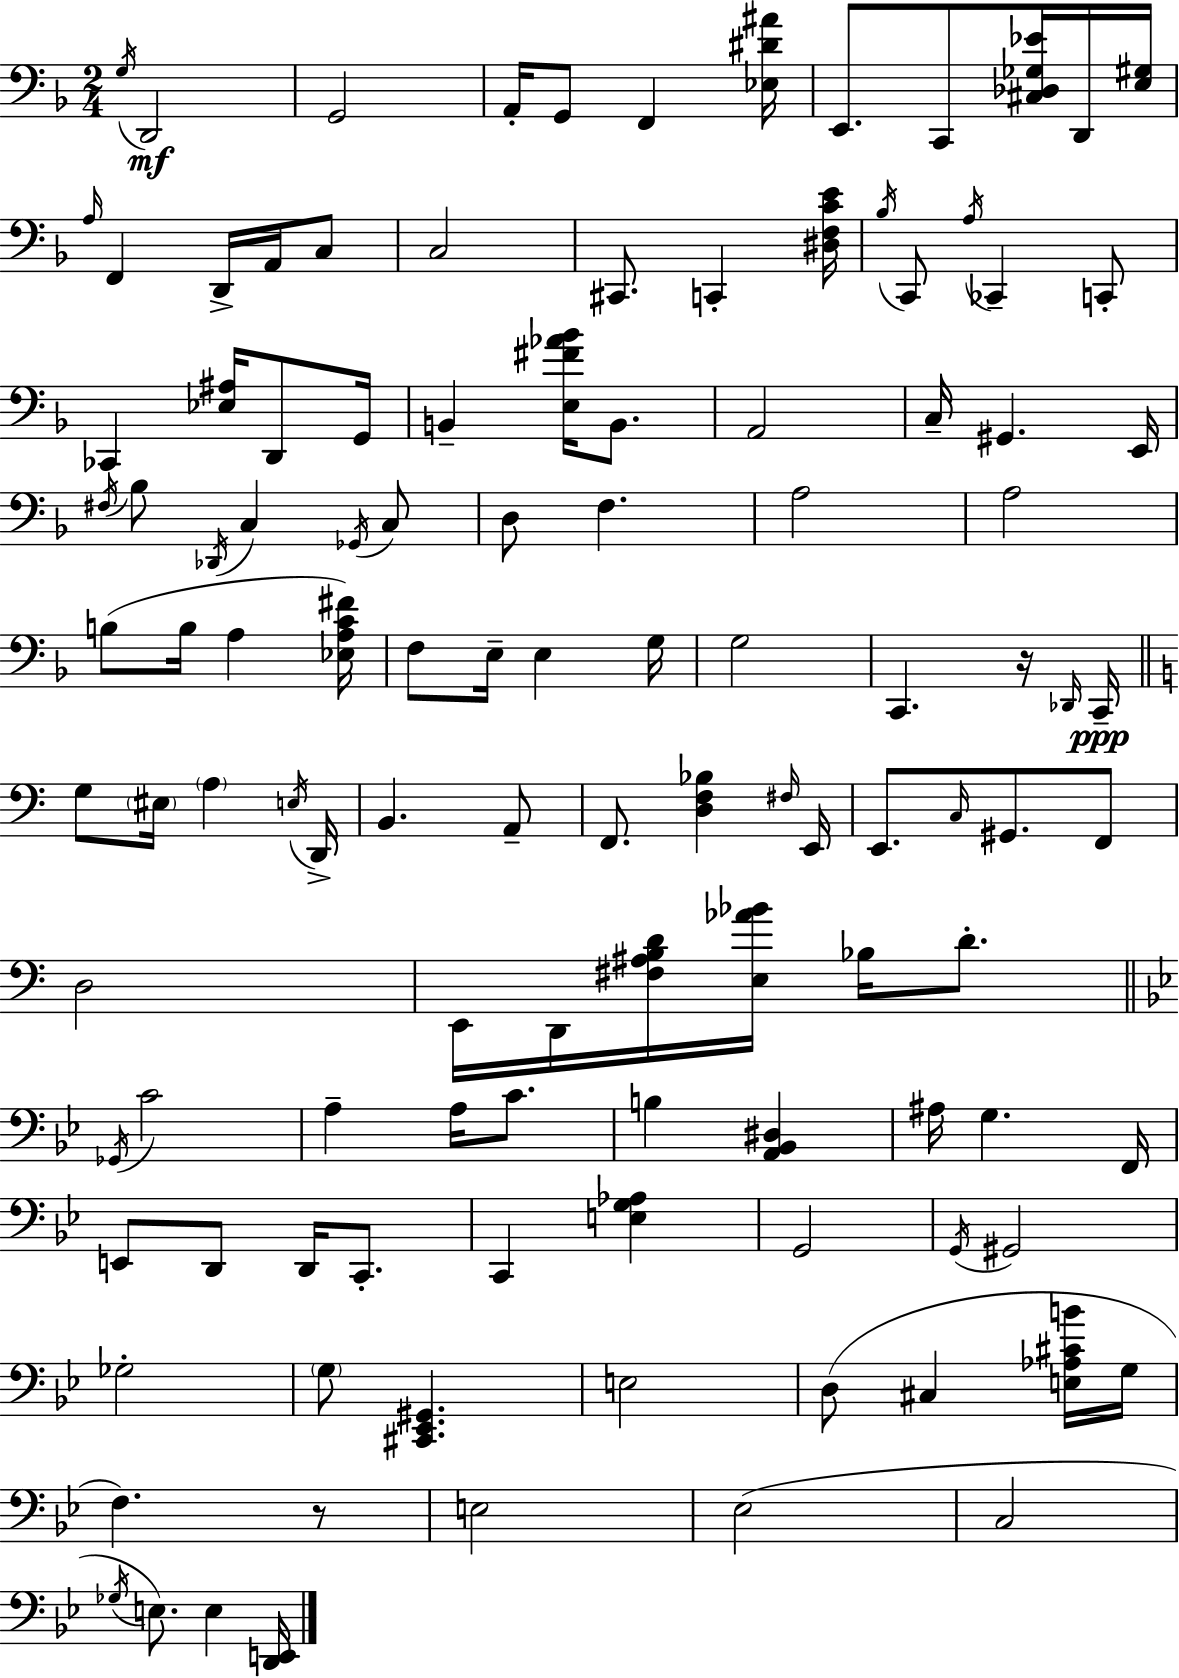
{G3/s} D2/h G2/h A2/s G2/e F2/q [Eb3,D#4,A#4]/s E2/e. C2/e [C#3,Db3,Gb3,Eb4]/s D2/s [E3,G#3]/s {A3/s} F2/q D2/s A2/s C3/e C3/h C#2/e. C2/q [D#3,F3,C4,E4]/s {Bb3/s} C2/e {A3/s} Cb2/q C2/e Cb2/q [Eb3,A#3]/s D2/e G2/s B2/q [E3,F#4,Ab4,Bb4]/s B2/e. A2/h C3/s G#2/q. E2/s {F#3/s} Bb3/e {Db2/s} C3/q {Gb2/s} C3/e D3/e F3/q. A3/h A3/h B3/e B3/s A3/q [Eb3,A3,C4,F#4]/s F3/e E3/s E3/q G3/s G3/h C2/q. R/s {Db2/s} C2/s G3/e E#3/s A3/q {E3/s} D2/s B2/q. A2/e F2/e. [D3,F3,Bb3]/q {F#3/s} E2/s E2/e. {C3/s} G#2/e. F2/e D3/h E2/s D2/s [F#3,A#3,B3,D4]/s [E3,Ab4,Bb4]/s Bb3/s D4/e. {Gb2/s} C4/h A3/q A3/s C4/e. B3/q [A2,Bb2,D#3]/q A#3/s G3/q. F2/s E2/e D2/e D2/s C2/e. C2/q [E3,G3,Ab3]/q G2/h {G2/s} G#2/h Gb3/h G3/e [C#2,Eb2,G#2]/q. E3/h D3/e C#3/q [E3,Ab3,C#4,B4]/s G3/s F3/q. R/e E3/h Eb3/h C3/h {Gb3/s} E3/e. E3/q [D2,E2]/s